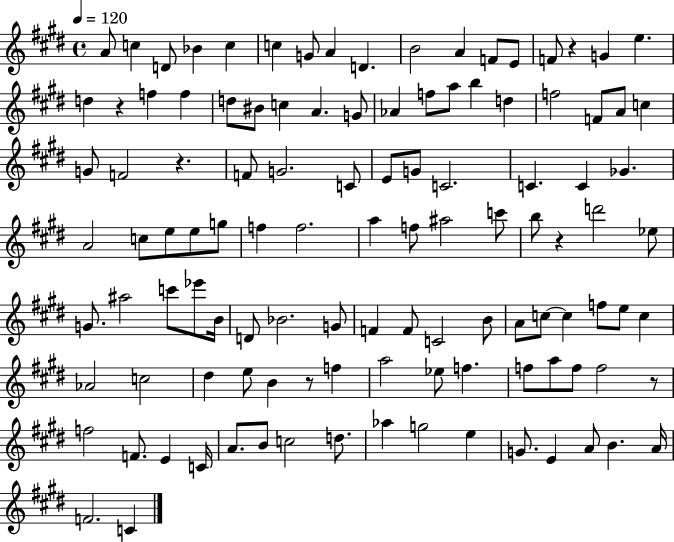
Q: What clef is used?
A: treble